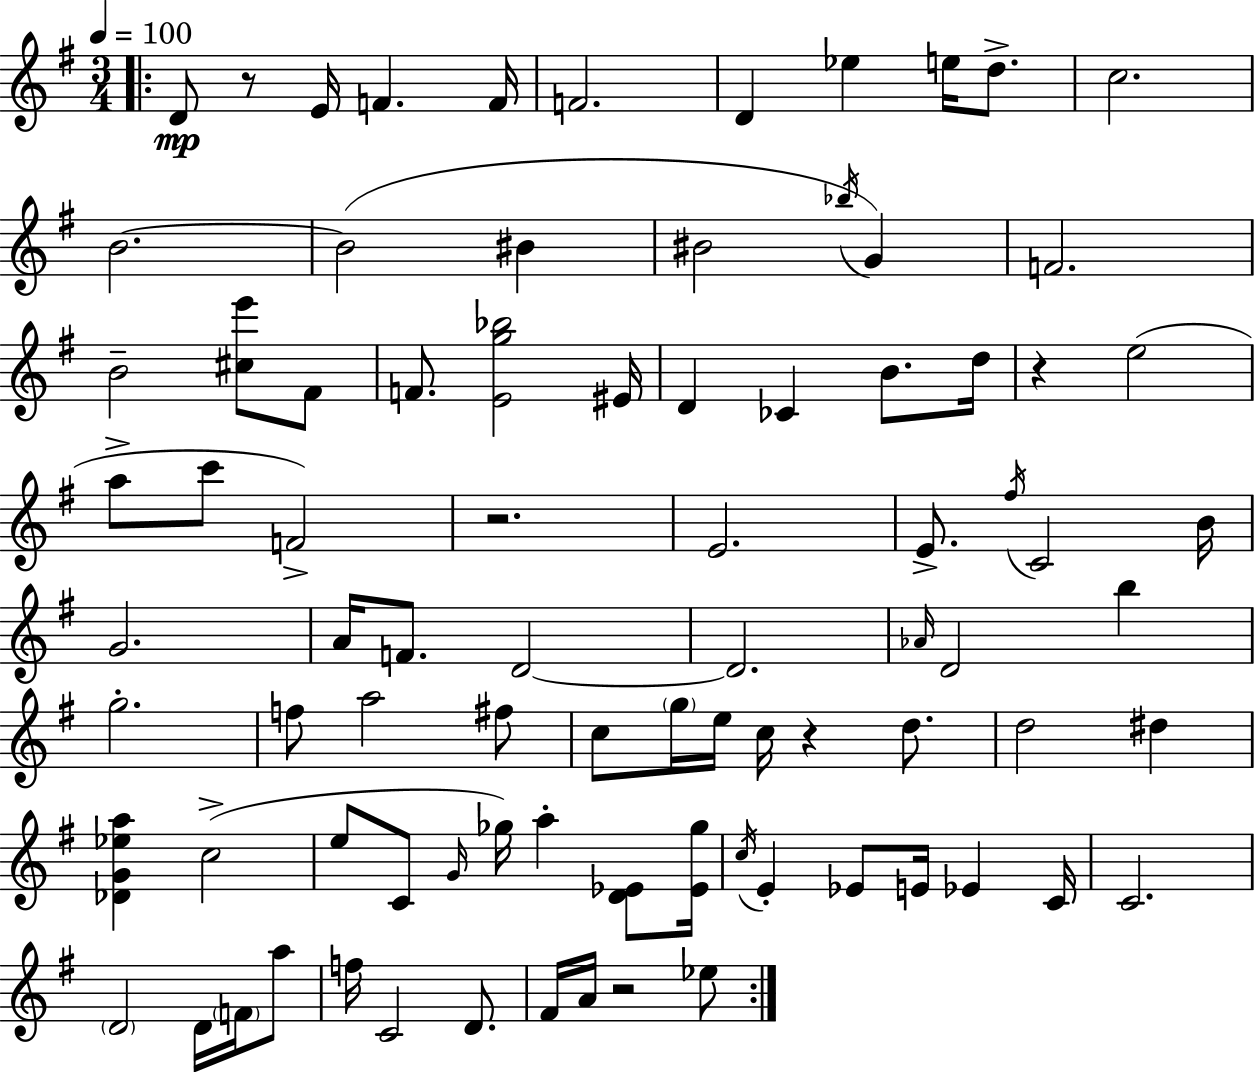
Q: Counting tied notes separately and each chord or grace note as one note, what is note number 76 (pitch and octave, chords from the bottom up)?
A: F5